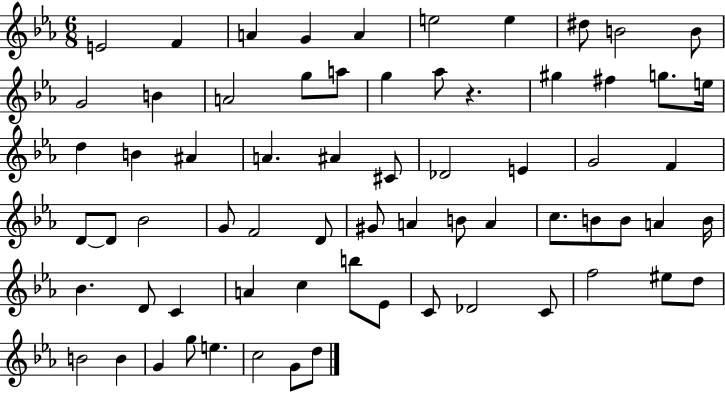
X:1
T:
M:6/8
L:1/8
K:Eb
=E4 F2 | =A2 G2 =A2 | =e4 =e2 | ^d =B4 =B |
G4 =B2 | =A4 g =a | g2 a z3 | ^g2 ^f2 =g3/2 =e/2 |
d2 =B2 ^A2 | =A3 ^A2 ^C | _D4 =E2 | G4 F2 |
D- D B4 | G F4 D | ^G =A2 =B =A2 | c3/2 =B =B =A2 =B/2 |
B3 D C2 | =A2 c2 =b E | C _D4 C | f4 ^e d |
=B4 =B2 | G2 g =e3 | c4 G d |]